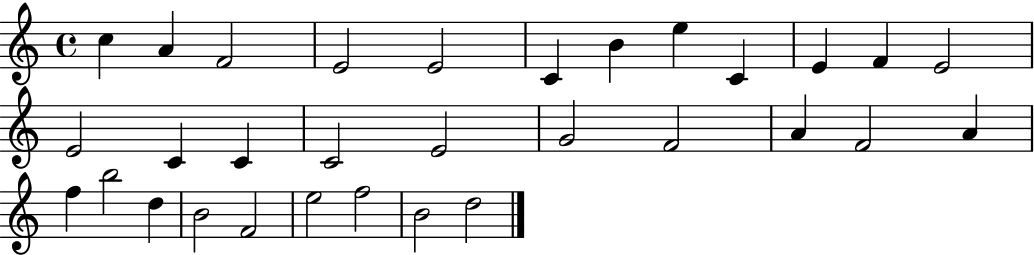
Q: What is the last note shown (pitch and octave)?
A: D5